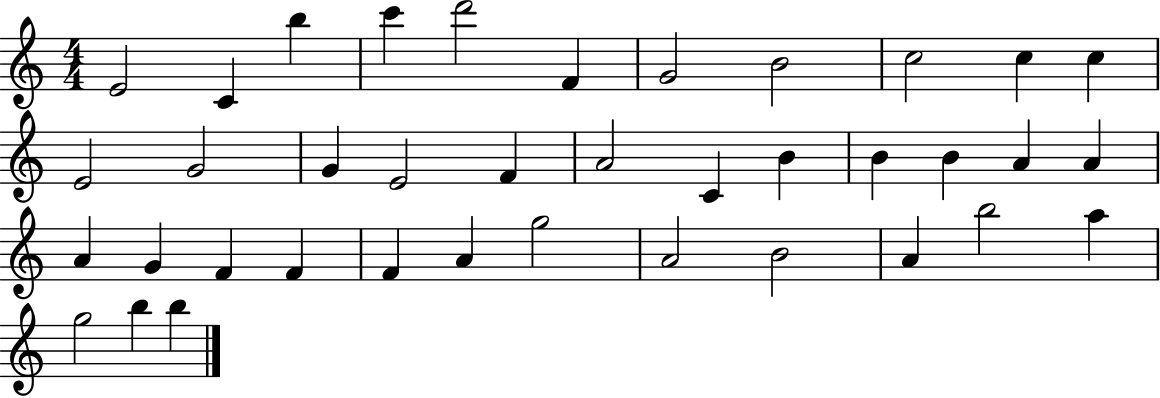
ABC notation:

X:1
T:
M:4/4
L:1/8
K:C
E4 C2 b2 | c'2 d'4 F2 | G4 B4 | c4 c2 c2 |
E4 G4 | G2 E4 F2 | A4 C2 B2 | B2 B2 A2 A2 |
A2 G2 F2 F2 | F2 A2 g4 | A4 B4 | A2 b4 a2 |
g4 b2 b2 |]